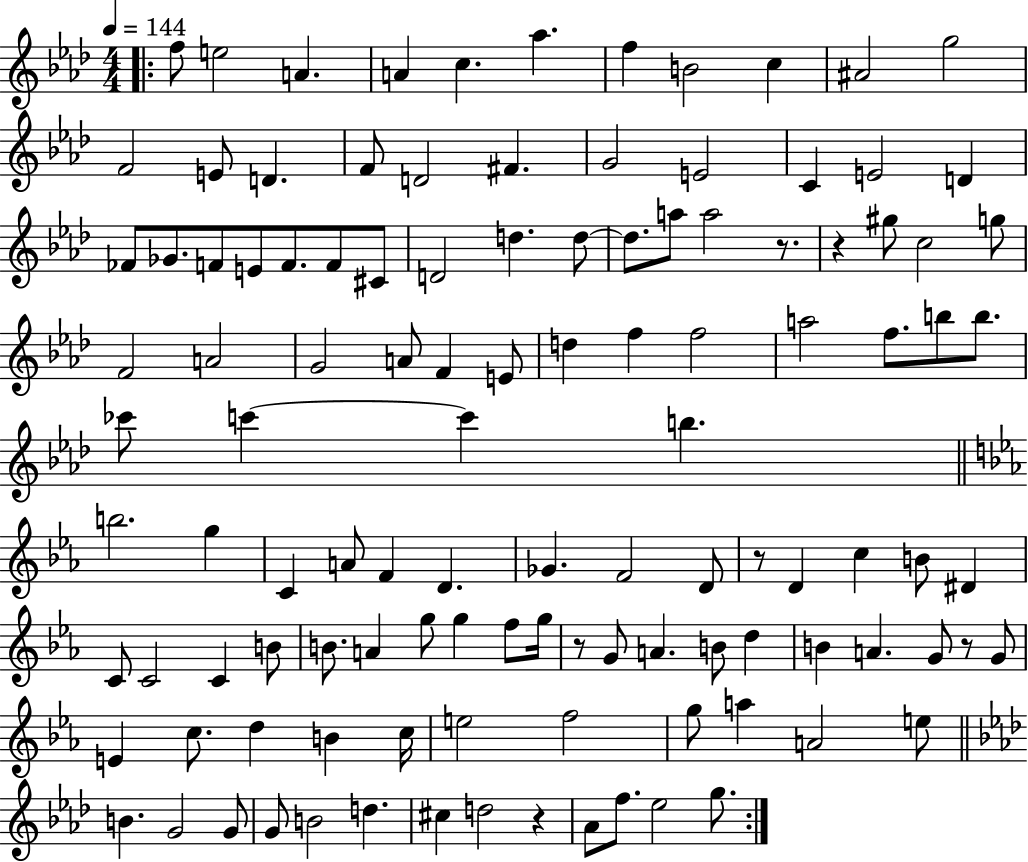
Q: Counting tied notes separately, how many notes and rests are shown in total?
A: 115